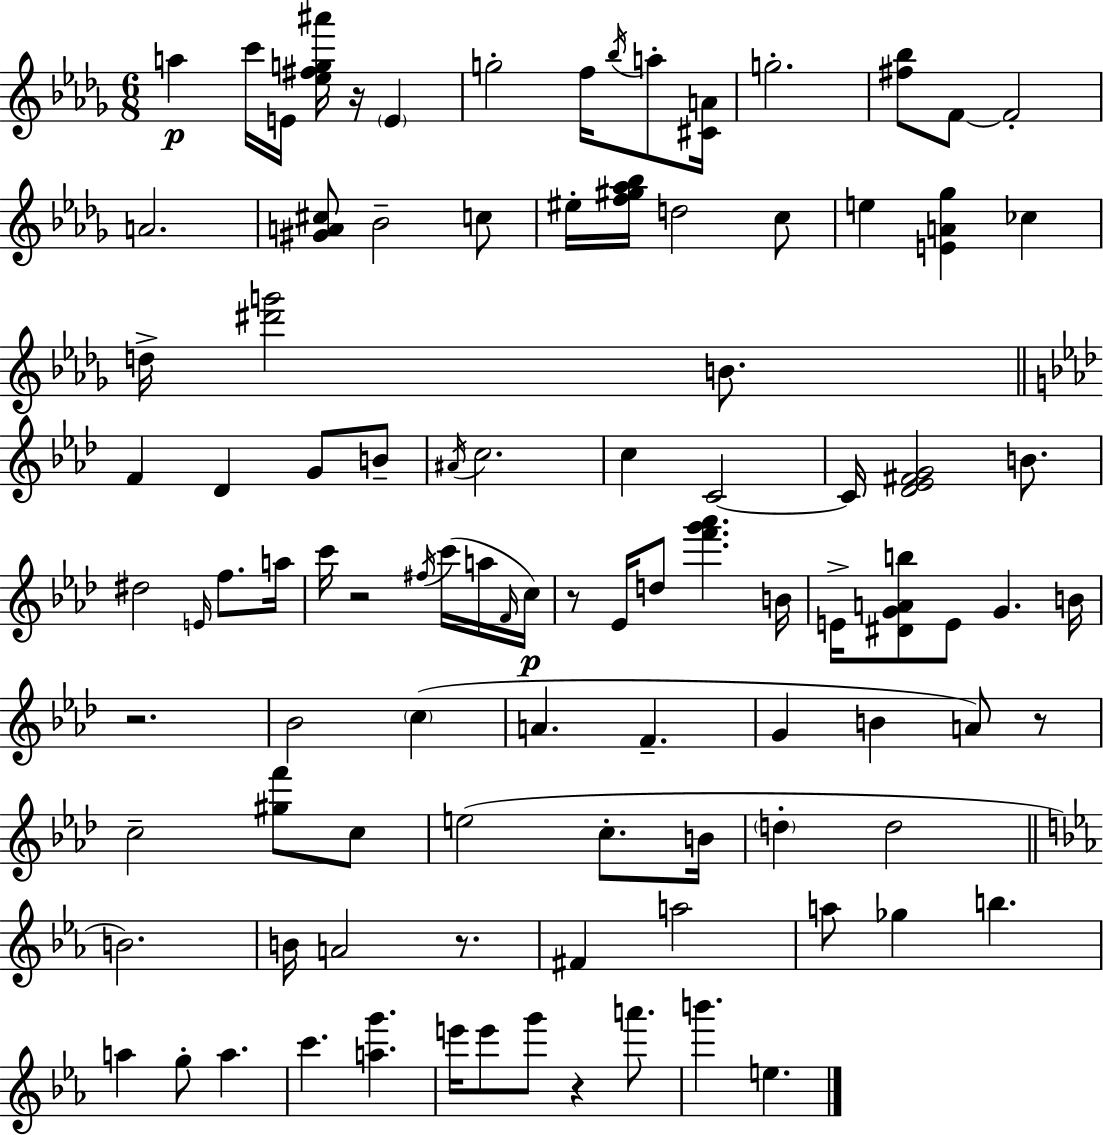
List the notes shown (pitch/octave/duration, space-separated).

A5/q C6/s E4/s [Eb5,F#5,G5,A#6]/s R/s E4/q G5/h F5/s {Bb5/s} A5/e [C#4,A4]/s G5/h. [F#5,Bb5]/e F4/e F4/h A4/h. [G#4,A4,C#5]/e Bb4/h C5/e E#5/s [F5,G#5,Ab5,Bb5]/s D5/h C5/e E5/q [E4,A4,Gb5]/q Cb5/q D5/s [D#6,G6]/h B4/e. F4/q Db4/q G4/e B4/e {A#4/s} C5/h. C5/q C4/h C4/s [Db4,Eb4,F#4,G4]/h B4/e. D#5/h {E4/s} F5/e. A5/s C6/s R/h {F#5/s} C6/s A5/s {F4/s} C5/s R/e Eb4/s D5/e [F6,G6,Ab6]/q. B4/s E4/s [D#4,G4,A4,B5]/e E4/e G4/q. B4/s R/h. Bb4/h C5/q A4/q. F4/q. G4/q B4/q A4/e R/e C5/h [G#5,F6]/e C5/e E5/h C5/e. B4/s D5/q D5/h B4/h. B4/s A4/h R/e. F#4/q A5/h A5/e Gb5/q B5/q. A5/q G5/e A5/q. C6/q. [A5,G6]/q. E6/s E6/e G6/e R/q A6/e. B6/q. E5/q.